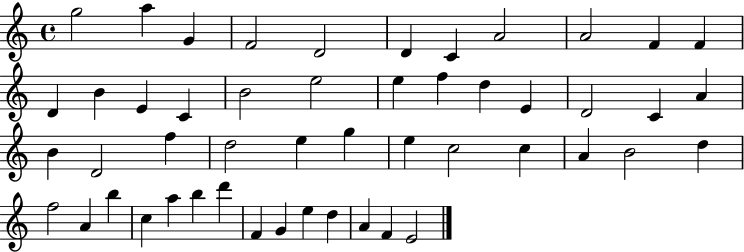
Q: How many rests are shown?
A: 0